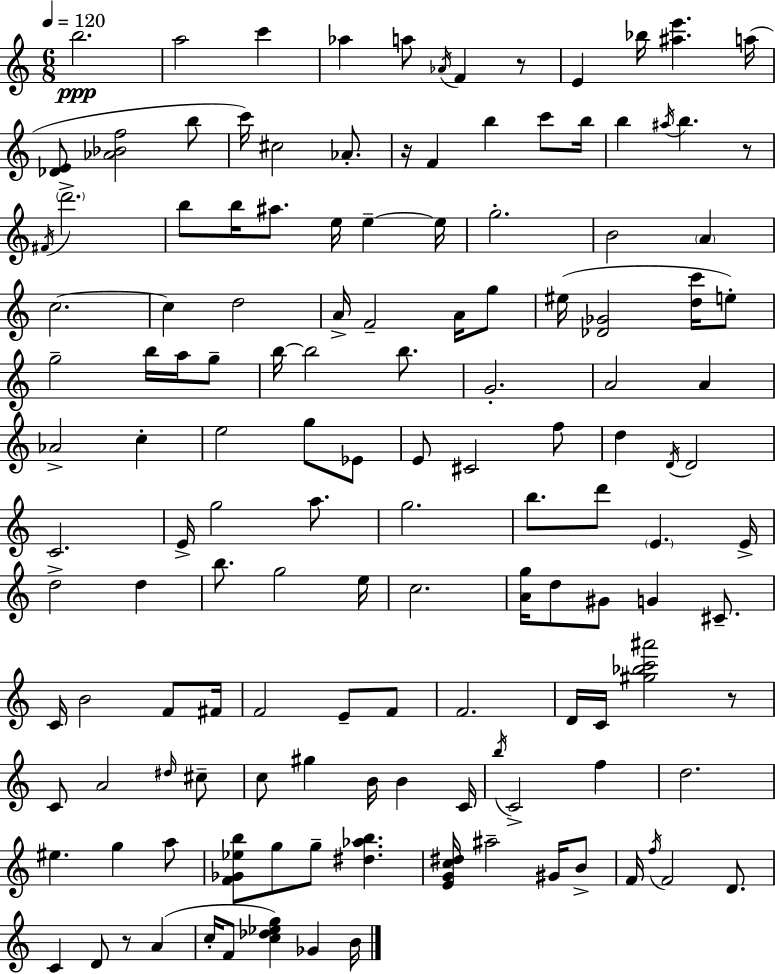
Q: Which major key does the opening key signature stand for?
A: C major